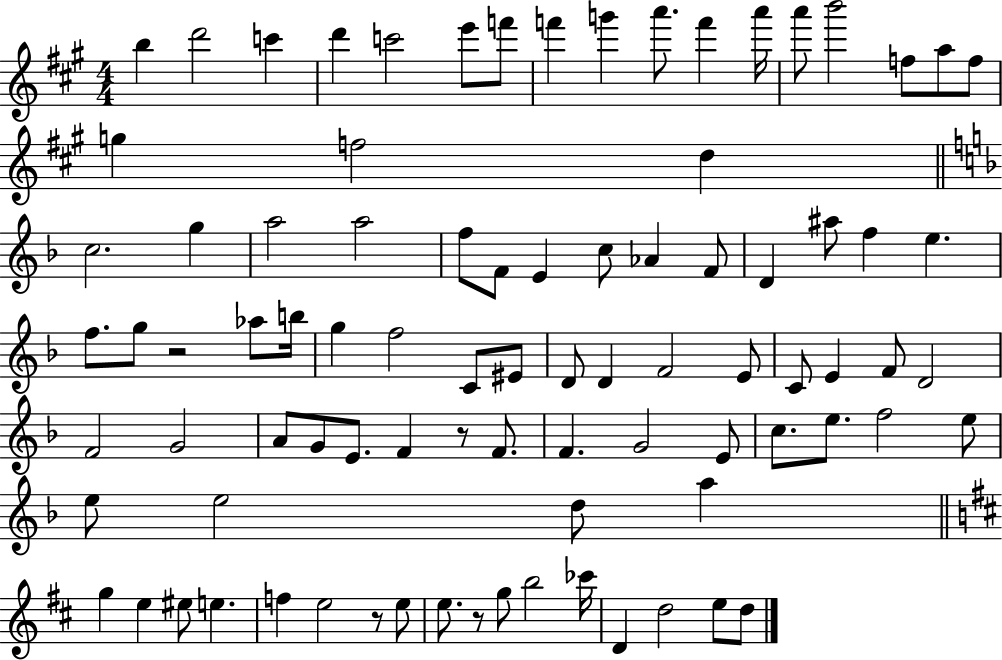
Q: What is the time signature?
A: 4/4